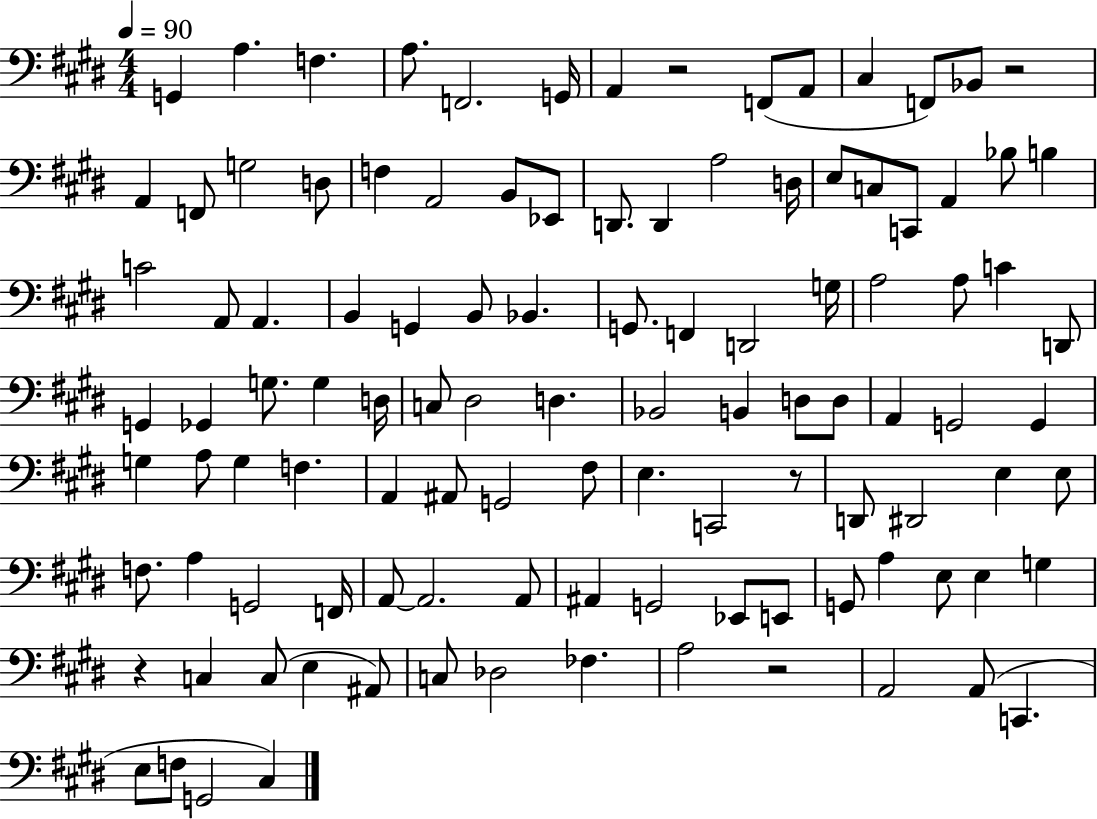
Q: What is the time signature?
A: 4/4